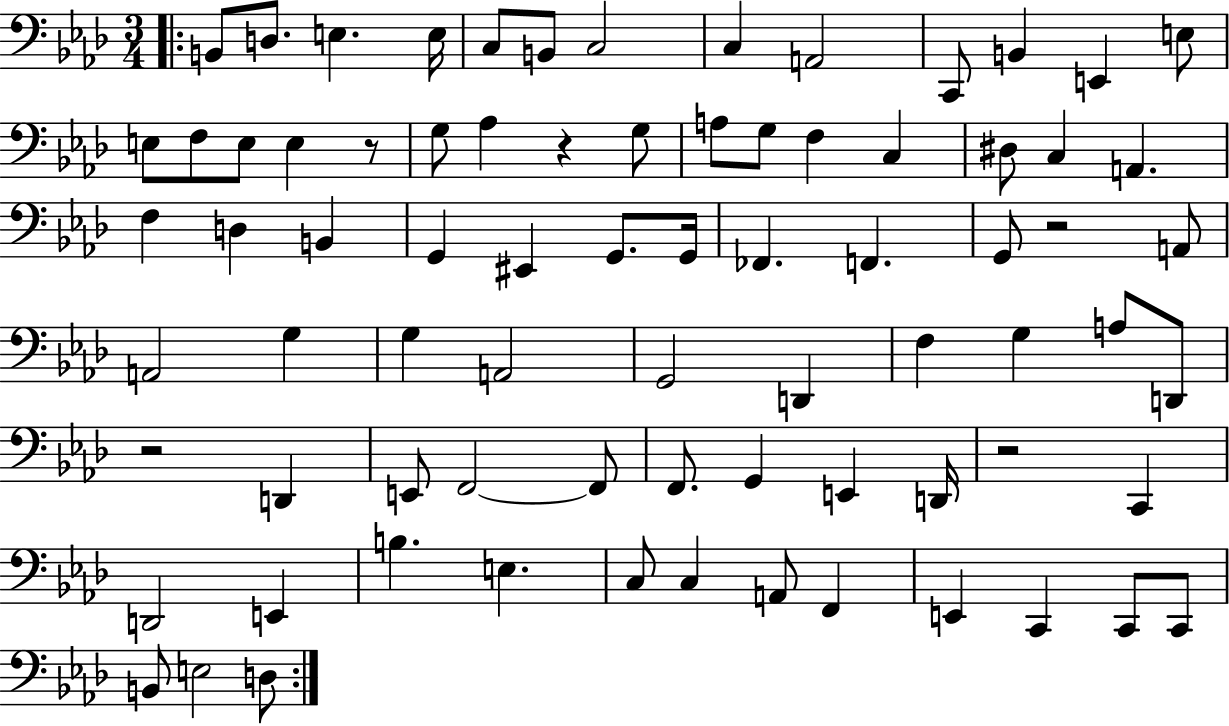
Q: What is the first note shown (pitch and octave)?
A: B2